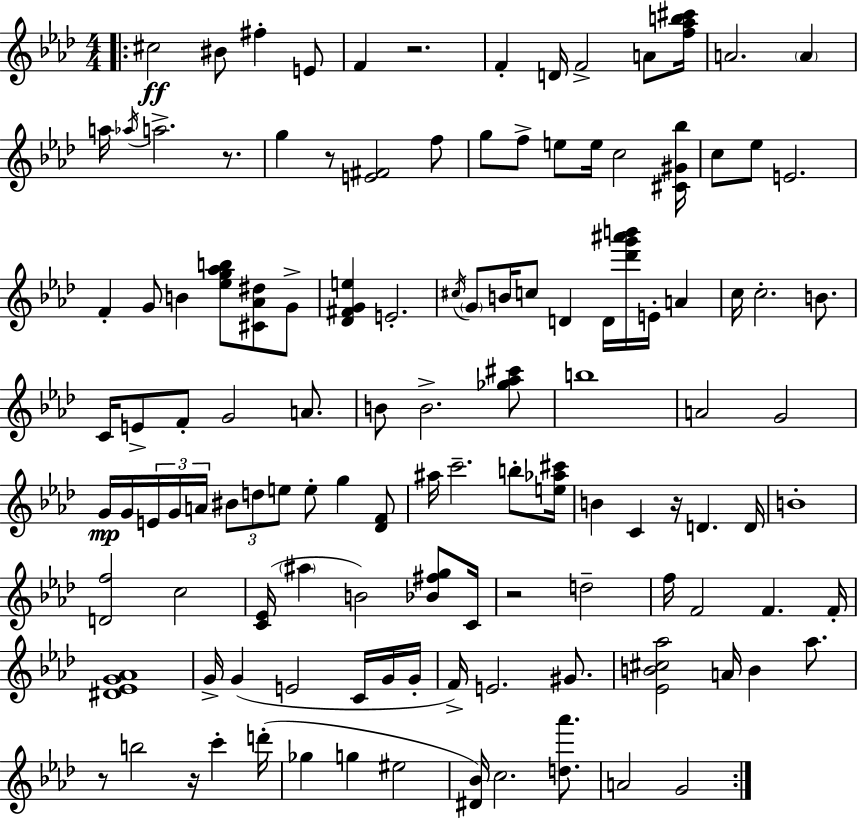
X:1
T:
M:4/4
L:1/8
K:Fm
|: !ff!^c4 ^B .^f2 =E | F2 z6 | .F2 =D/2 !accent!F4 =A [f_a=b^c']/2 | =A6 =A2 |
=a/2 {/_a/2} !accent!=a6 z3/2 | g2 z [=E^F]4 =f | g !accent!f =e =e/2 c4 [^C^Gb]/2 | c e =E6 |
.F2 G =B2 [ega=b] [^CA^d] !accent!G | [D^FG=e]2 .=E6 | {/^c/2} G =B/2 =c =D2 =D/2 [_d'g'^a'=b']/2 .=E/2 =A2 | c/2 .c6 =B3/2 |
C/2 !accent!=E .F G4 =A3/2 | =B !accent!=B6 [_ga^c'] | =b8 | =A4 G4 |
!mp!G/2 G/2 (3=E/2 G/2 =A/2 (3^B =d =e .=e g2 [_DF] | ^a/2 !tenuto!c'6 .=b [=e_a^c']/2 | =B2 C2 z/2 =D3 =D/2 | .=B8 |
[=Df]4 c4 | ([CE]/2 ^a2 =B4) [_B^fg] C/2 | z4 !tenuto!=d4 | f/2 F4 F3 .F/2 |
[^DEGA]8 | !accent!G/2 (G2 =E4 C/2 G/2 .G/2 | !accent!F/2) =E6 ^G3/2 | [E=B^ca]4 =A/2 =B2 _a3/2 |
z =b4 z/2 .c'2 (.=d'/2 | _g2 =g2 ^e4 | [^DB]/2) c6 [=da']3/2 | =A4 G4 :|